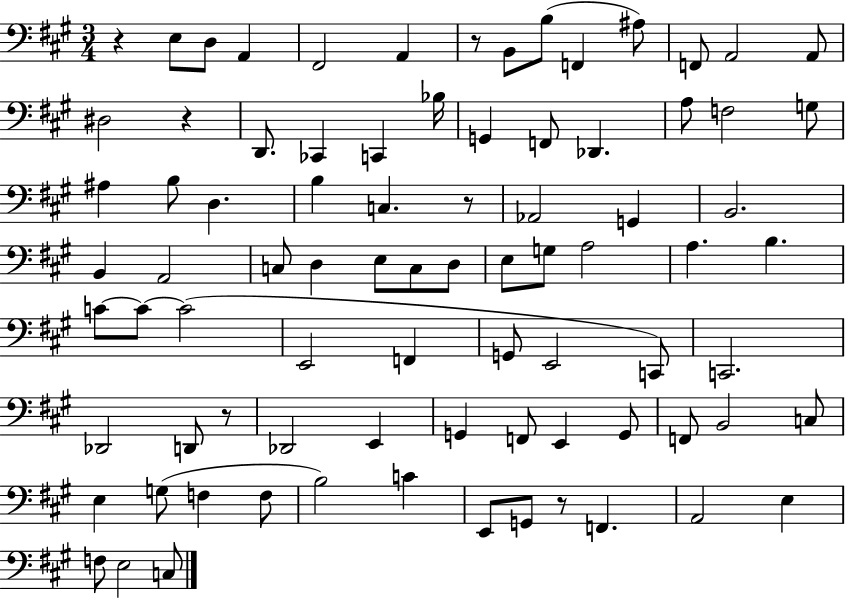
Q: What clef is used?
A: bass